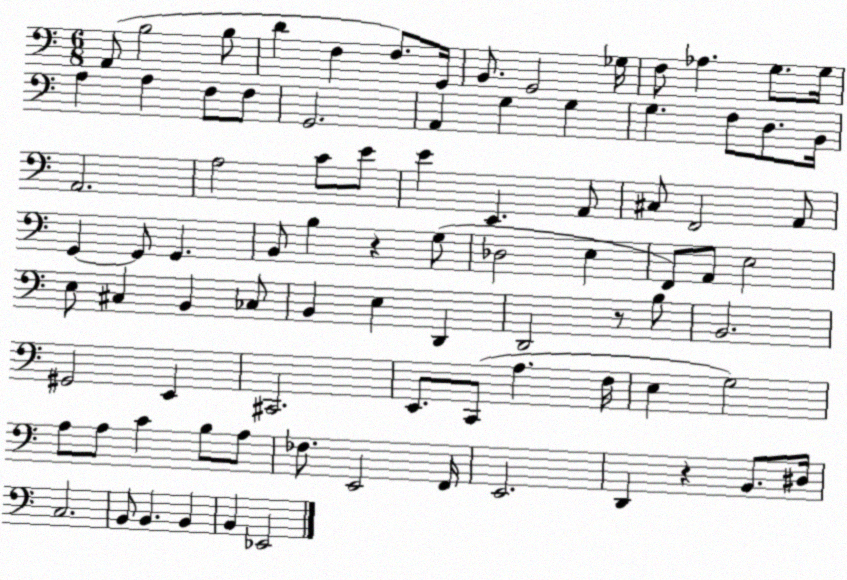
X:1
T:
M:6/8
L:1/8
K:C clef=bass
(A,, B,4 B, | D2 F,2 F,3/2) G,,/2 | B,,3/2 G,,4 _G,/2 | F, _A,3 G,3/2 G,/2 |
A,2 A,2 F, F, | G,,6 | A,,2 G,2 G,2 | G,3 F, D,3/2 B,,/2 |
A,,6 | A,4 C E | E2 E,,3 A,, | ^C, F,,4 A,, |
G,,2- G,, G,,3 | B,, B,2 z2 (G, | _D,4 E,2 | F,,) A,, E,4 |
E, ^C,2 B,,2 _C, | B,,2 E,2 D,,2 | D,,4 z B, | B,,6 |
^G,,4 E,,2 | ^C,,6 | E,,3/2 (C,, A,3 F,/2 | E,2 G,4) |
A, A, C2 B, A, | _F,3/2 E,,4 =F,,/2 | E,,6 | D,,2 z2 B,,3/2 ^D,/2 |
C,6 | B,, B,,3 B,,2 | B,,2 _E,,4 |]